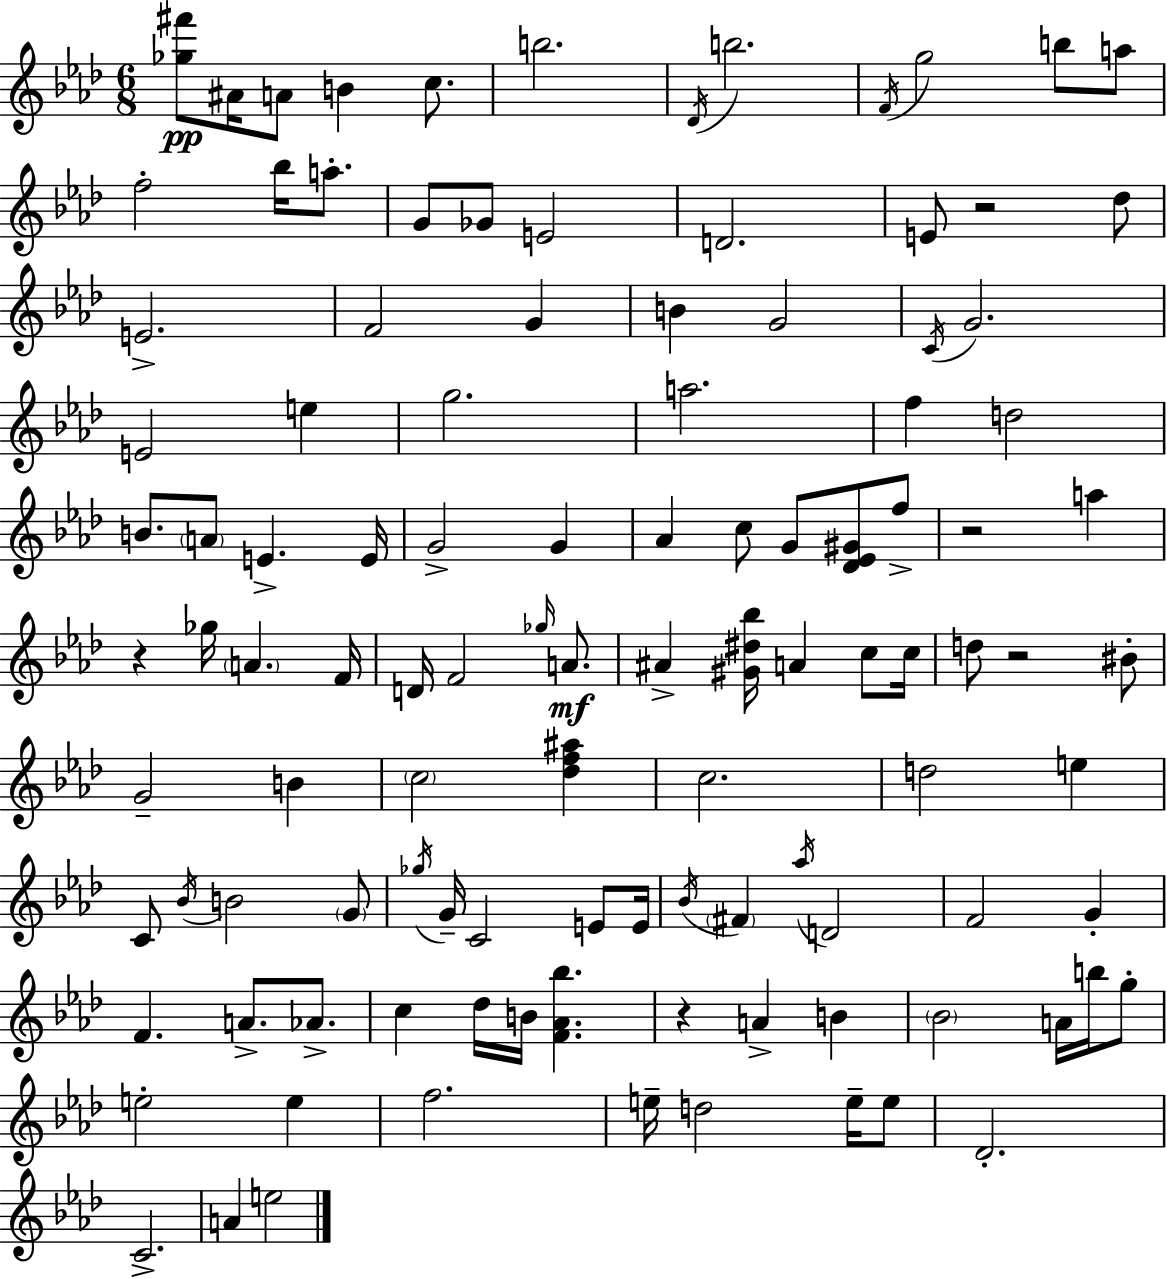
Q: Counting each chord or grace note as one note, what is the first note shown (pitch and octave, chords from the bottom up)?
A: [Gb5,F#6]